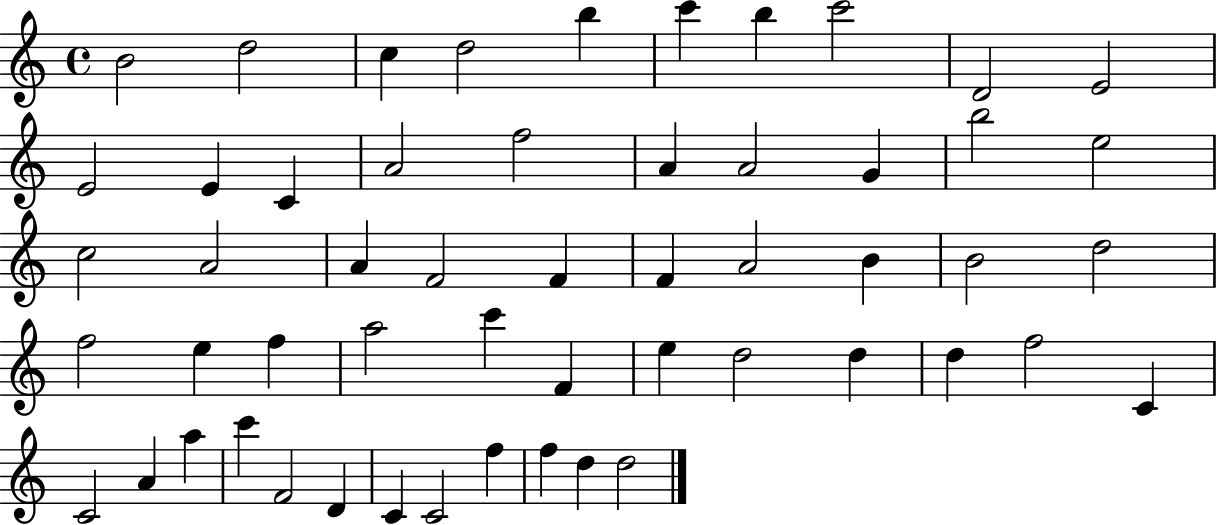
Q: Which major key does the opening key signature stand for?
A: C major